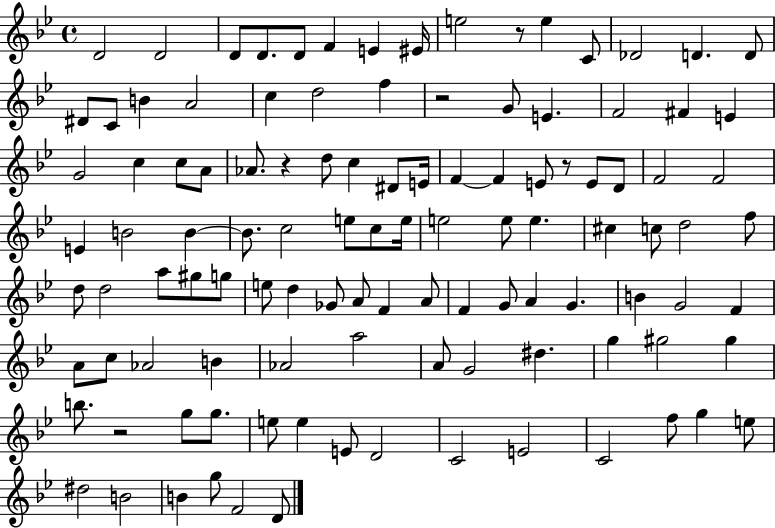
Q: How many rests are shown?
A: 5